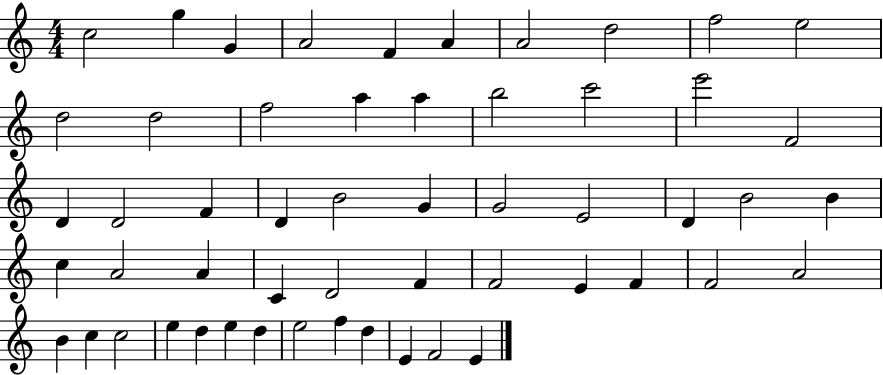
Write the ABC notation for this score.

X:1
T:
M:4/4
L:1/8
K:C
c4 g2 G2 | A4 F2 A2 | A4 d4 | f4 e4 |
d4 d4 | f4 a2 a2 | b4 c'4 | e'4 F4 |
D2 D4 F2 | D2 B4 G2 | G4 E4 | D2 B4 B2 |
c2 A4 A2 | C2 D4 F2 | F4 E2 F2 | F4 A4 |
B2 c2 c4 | e2 d2 e2 d2 | e4 f2 d2 | E2 F4 E2 |]